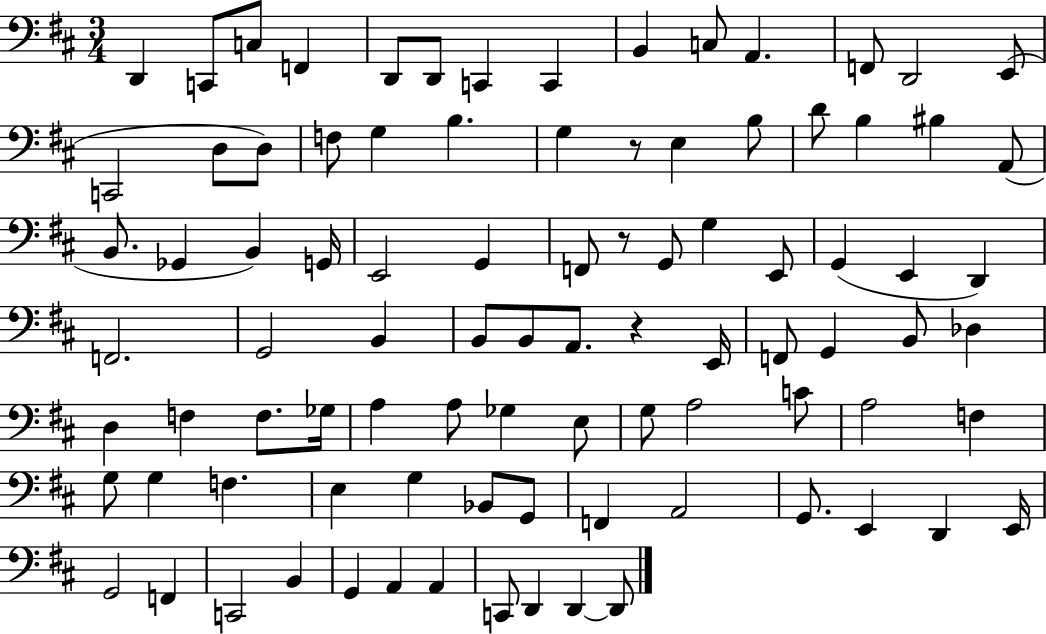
X:1
T:
M:3/4
L:1/8
K:D clef=bass
D,,2 =C,, =C, =F,,2 | D,, D,, =C,,2 =C,,2 | B,,2 =C, A,,3 | =F,, D,,4 (E,, |
=C,,4 D, D,) | =F, G,2 B,3 | G,2 z E,2 B, | D B,2 ^B,2 (A,, |
B,,3/2 _G,,2 B,,2) =G,,/2 | E,,4 G,,2 | =F,, z G,, G,2 E,, | (G,,2 E,,2 D,,2) |
=F,,6 | G,,4 B,,2 | B,, B,, A,,3/2 z2 E,,/2 | =F,, G,,2 B,, _D,2 |
D,2 =F,2 =F,3/2 _G,/2 | A,2 A, _G,2 E, | G, A,4 =C | A,4 =F,2 |
G, G,2 =F,3 | E,2 G,2 _B,, G,, | =F,,2 A,,4 | G,,3/2 E,,2 D,,2 E,,/2 |
G,,4 =F,,2 | =C,,4 B,,2 | G,,2 A,,2 A,,2 | =C,, D,,2 D,,2- D,, |]